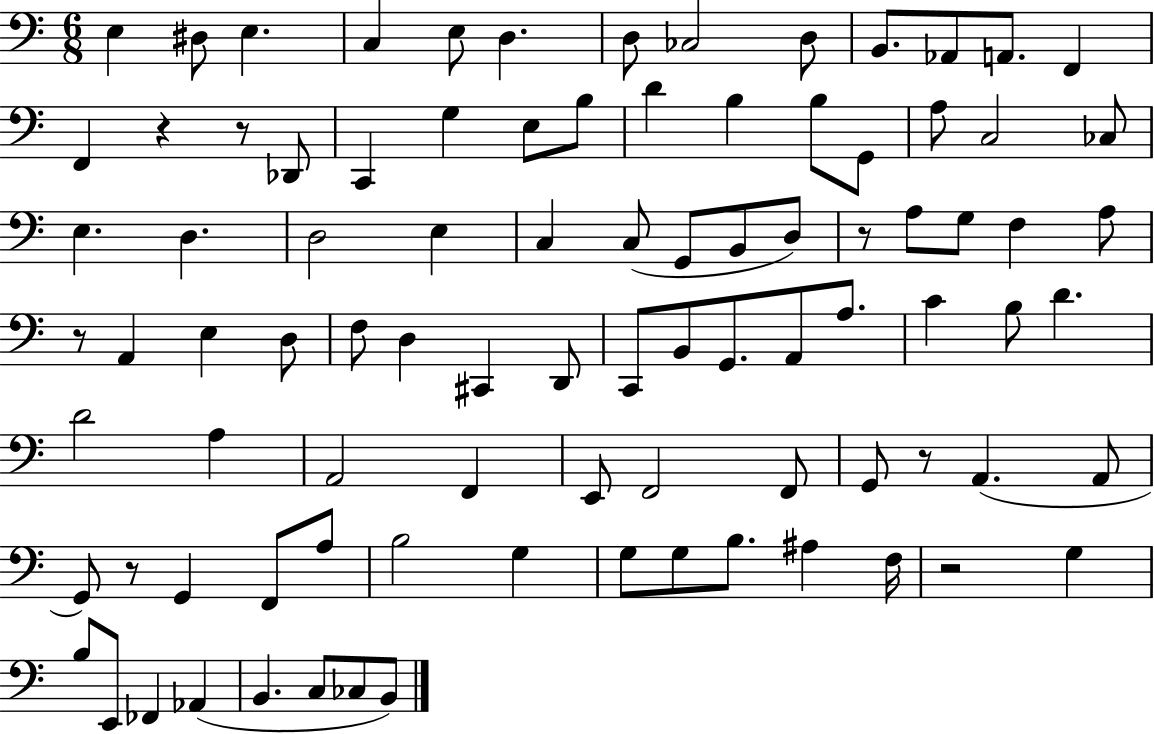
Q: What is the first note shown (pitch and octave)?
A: E3